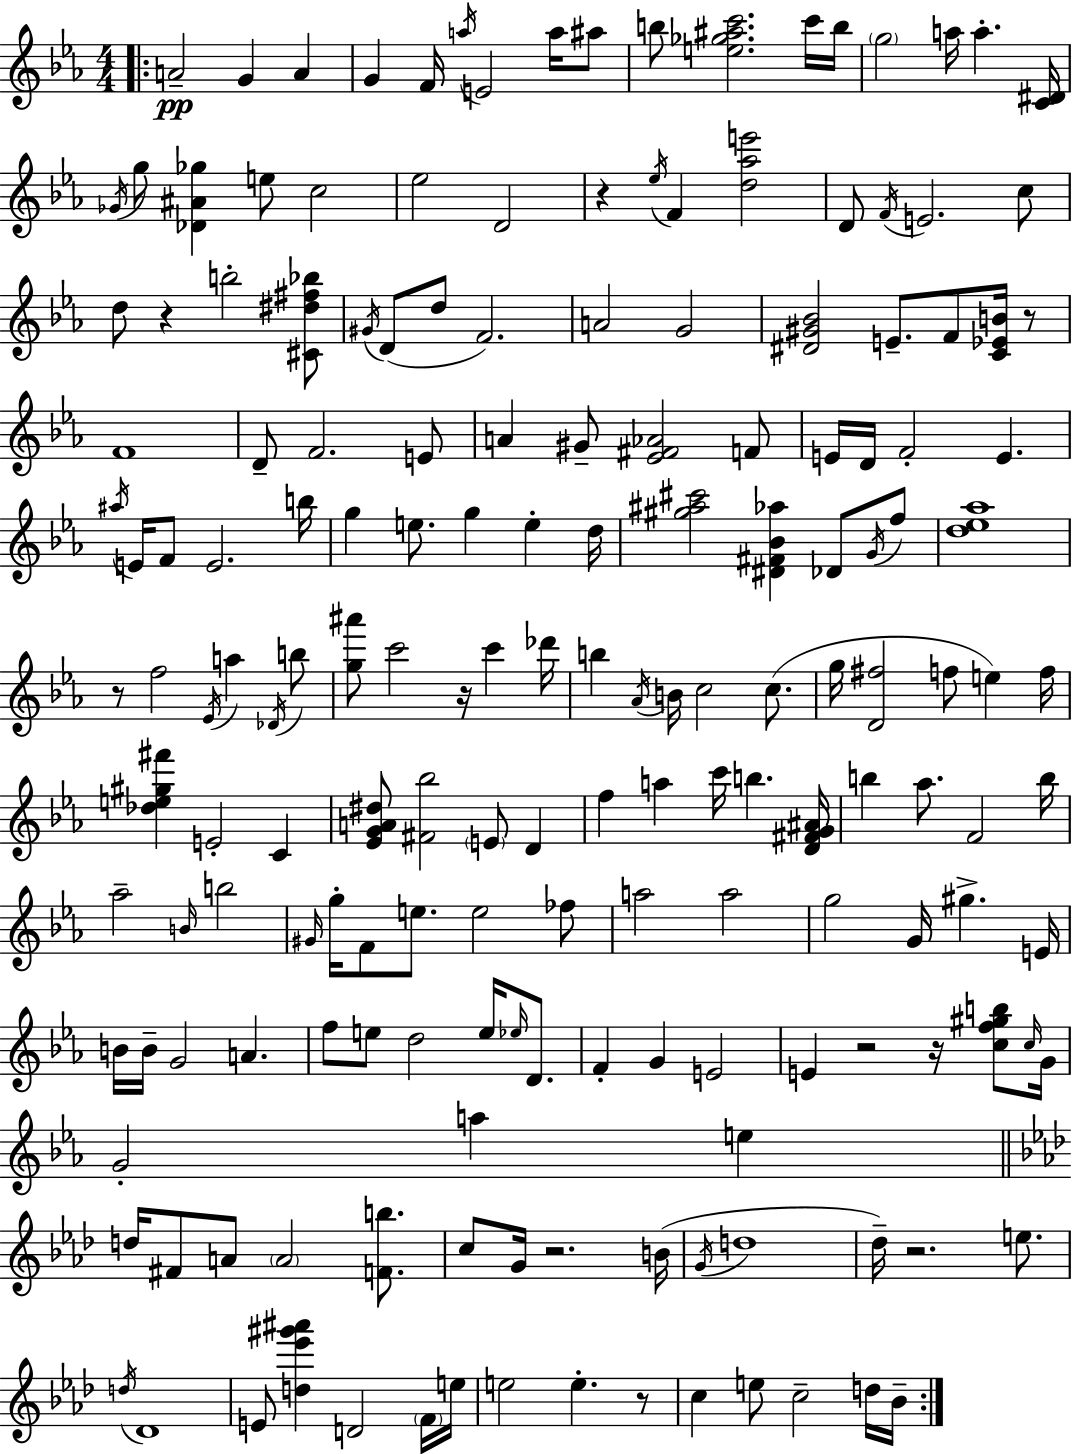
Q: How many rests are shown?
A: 10